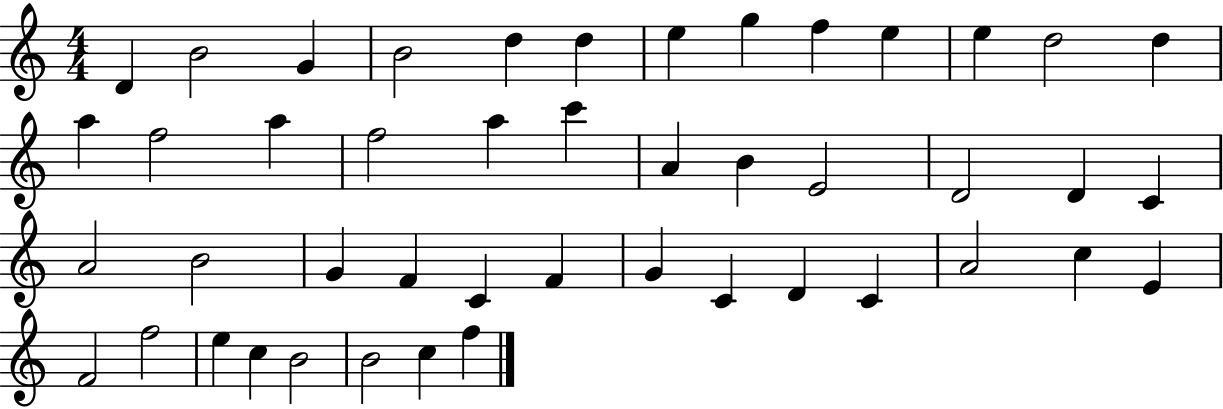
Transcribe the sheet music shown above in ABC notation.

X:1
T:
M:4/4
L:1/8
K:C
D2 B4 G2 | B4 d2 d2 | e2 g2 f2 e2 | e2 d4 d2 |
a2 f4 a2 | f4 a2 c'2 | A2 B2 E4 | D4 D2 C2 |
A4 B4 | G2 F2 C2 F2 | G2 C2 D2 C2 | A4 c2 E2 |
F4 f4 | e2 c2 B4 | B4 c2 f2 |]